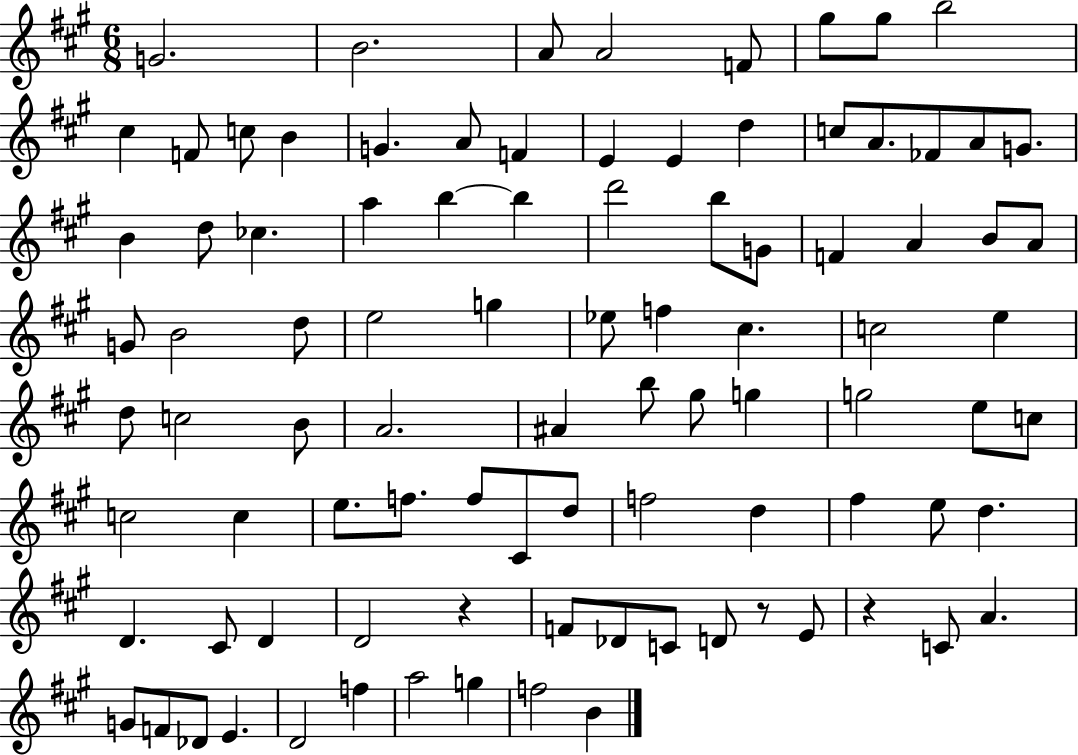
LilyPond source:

{
  \clef treble
  \numericTimeSignature
  \time 6/8
  \key a \major
  g'2. | b'2. | a'8 a'2 f'8 | gis''8 gis''8 b''2 | \break cis''4 f'8 c''8 b'4 | g'4. a'8 f'4 | e'4 e'4 d''4 | c''8 a'8. fes'8 a'8 g'8. | \break b'4 d''8 ces''4. | a''4 b''4~ b''4 | d'''2 b''8 g'8 | f'4 a'4 b'8 a'8 | \break g'8 b'2 d''8 | e''2 g''4 | ees''8 f''4 cis''4. | c''2 e''4 | \break d''8 c''2 b'8 | a'2. | ais'4 b''8 gis''8 g''4 | g''2 e''8 c''8 | \break c''2 c''4 | e''8. f''8. f''8 cis'8 d''8 | f''2 d''4 | fis''4 e''8 d''4. | \break d'4. cis'8 d'4 | d'2 r4 | f'8 des'8 c'8 d'8 r8 e'8 | r4 c'8 a'4. | \break g'8 f'8 des'8 e'4. | d'2 f''4 | a''2 g''4 | f''2 b'4 | \break \bar "|."
}